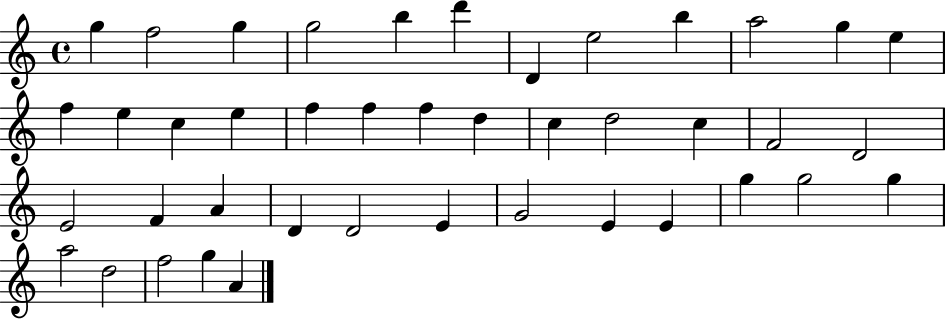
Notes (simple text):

G5/q F5/h G5/q G5/h B5/q D6/q D4/q E5/h B5/q A5/h G5/q E5/q F5/q E5/q C5/q E5/q F5/q F5/q F5/q D5/q C5/q D5/h C5/q F4/h D4/h E4/h F4/q A4/q D4/q D4/h E4/q G4/h E4/q E4/q G5/q G5/h G5/q A5/h D5/h F5/h G5/q A4/q